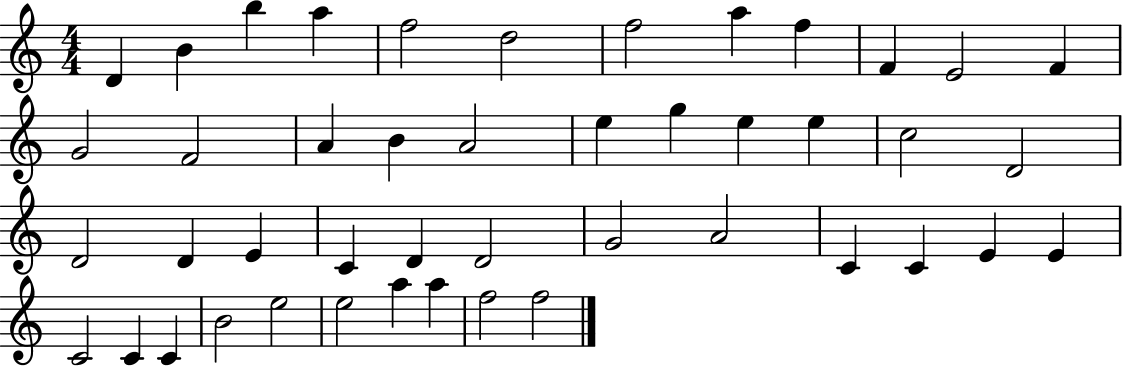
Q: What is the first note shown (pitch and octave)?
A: D4